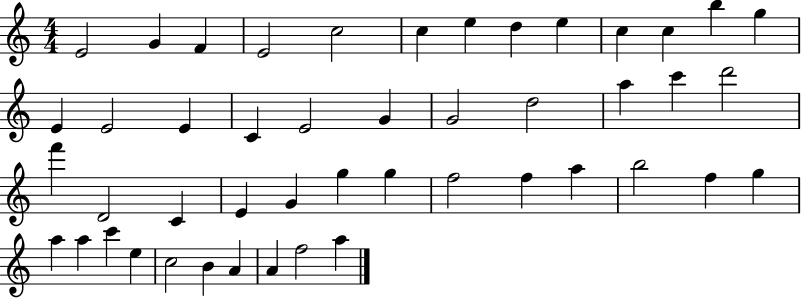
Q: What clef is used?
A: treble